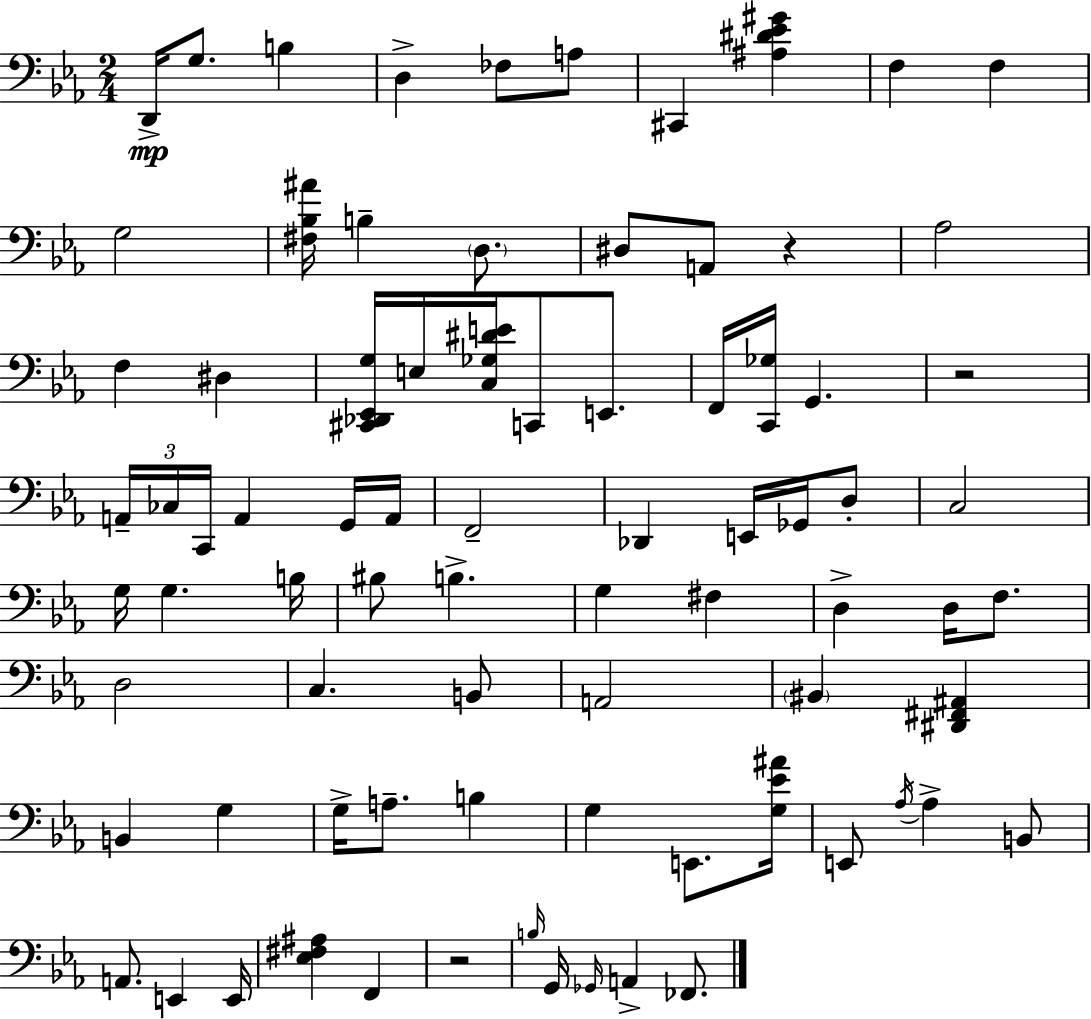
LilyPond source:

{
  \clef bass
  \numericTimeSignature
  \time 2/4
  \key c \minor
  d,16->\mp g8. b4 | d4-> fes8 a8 | cis,4 <ais dis' ees' gis'>4 | f4 f4 | \break g2 | <fis bes ais'>16 b4-- \parenthesize d8. | dis8 a,8 r4 | aes2 | \break f4 dis4 | <cis, des, ees, g>16 e16 <c ges dis' e'>16 c,8 e,8. | f,16 <c, ges>16 g,4. | r2 | \break \tuplet 3/2 { a,16-- ces16 c,16 } a,4 g,16 a,16 | f,2-- | des,4 e,16 ges,16 d8-. | c2 | \break g16 g4. b16 | bis8 b4.-> | g4 fis4 | d4-> d16 f8. | \break d2 | c4. b,8 | a,2 | \parenthesize bis,4 <dis, fis, ais,>4 | \break b,4 g4 | g16-> a8.-- b4 | g4 e,8. <g ees' ais'>16 | e,8 \acciaccatura { aes16 } aes4-> b,8 | \break a,8. e,4 e,16 | <ees fis ais>4 f,4 | r2 | \grace { b16 } g,16 \grace { ges,16 } a,4-> fes,8. | \break \bar "|."
}